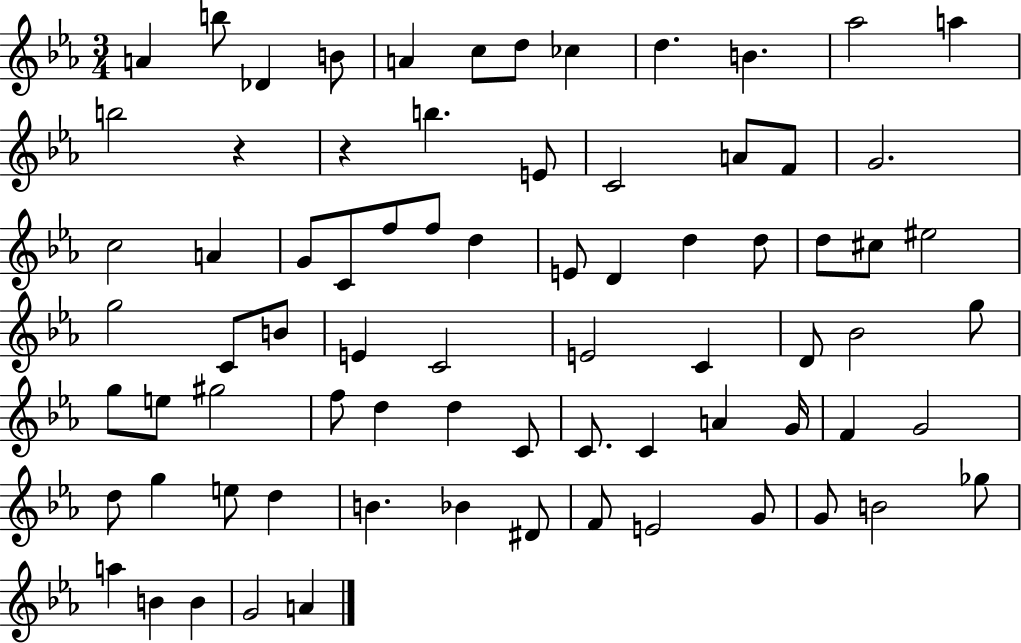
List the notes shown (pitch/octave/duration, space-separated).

A4/q B5/e Db4/q B4/e A4/q C5/e D5/e Cb5/q D5/q. B4/q. Ab5/h A5/q B5/h R/q R/q B5/q. E4/e C4/h A4/e F4/e G4/h. C5/h A4/q G4/e C4/e F5/e F5/e D5/q E4/e D4/q D5/q D5/e D5/e C#5/e E#5/h G5/h C4/e B4/e E4/q C4/h E4/h C4/q D4/e Bb4/h G5/e G5/e E5/e G#5/h F5/e D5/q D5/q C4/e C4/e. C4/q A4/q G4/s F4/q G4/h D5/e G5/q E5/e D5/q B4/q. Bb4/q D#4/e F4/e E4/h G4/e G4/e B4/h Gb5/e A5/q B4/q B4/q G4/h A4/q